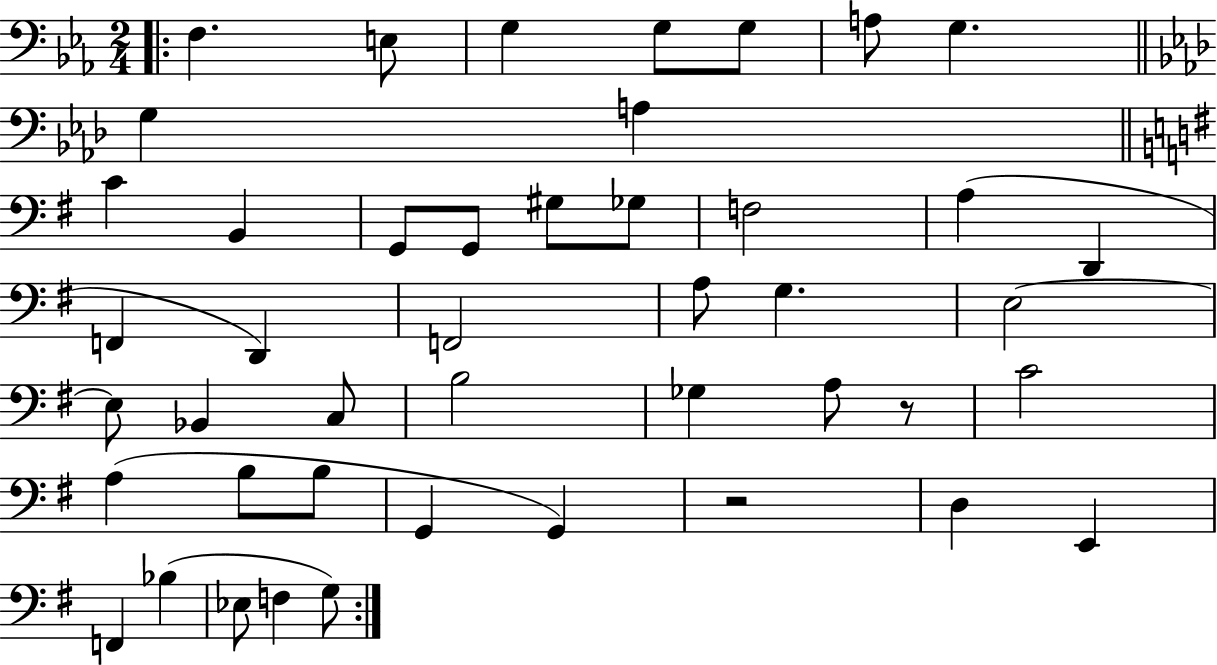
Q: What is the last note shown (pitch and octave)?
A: G3